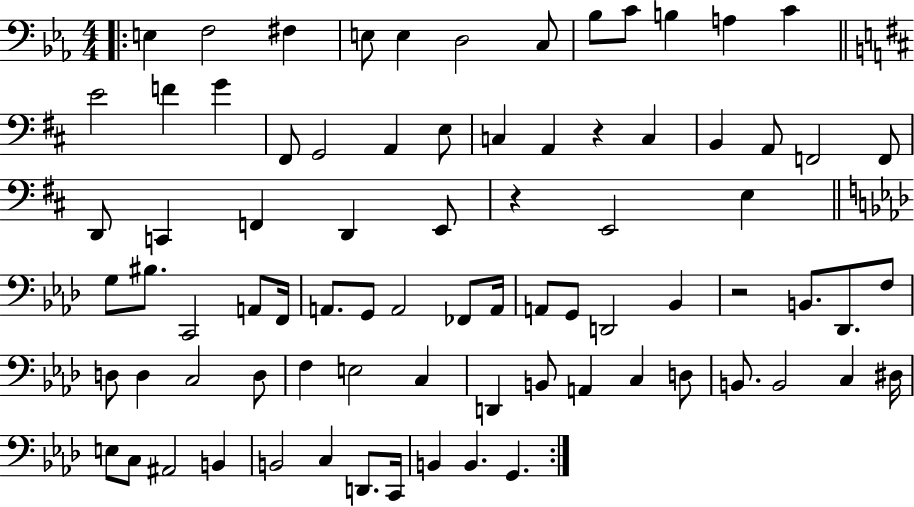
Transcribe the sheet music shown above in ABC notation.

X:1
T:
M:4/4
L:1/8
K:Eb clef=bass
|: =E,2 F,4 ^F,2 | =E, =E,2 D,4 C, | B, C =B,2 =A,2 C2 ||
K:D clef=bass
E4 =F2 G2 | F,, G,,4 A,,2 E, | =C,2 A,,2 z2 =C,2 | B,,2 A,, =F,,4 =F,, |
D,, =C,,2 =F,,2 D,,2 E,, | z2 E,,4 E,2 ||
K:Ab clef=bass
G, ^B,3/2 C,,4 =A,, F,,/2 | =A,,3/2 G,, =A,,4 _F,, =A,,/2 | =A,, G,, =D,,4 B,,2 | z4 =B,,3/2 D,,3/2 F, |
=D, =D,2 C,4 =D, | F,2 =E,4 C,2 | =D,,2 =B,, =A,,2 C,2 =D, | =B,,3/2 =B,,4 C,2 ^D,/2 |
=E, C, ^A,,4 =B,,2 | =B,,4 C,2 =D,,3/2 C,,/2 | =B,,2 =B,,3 G,,3 :|